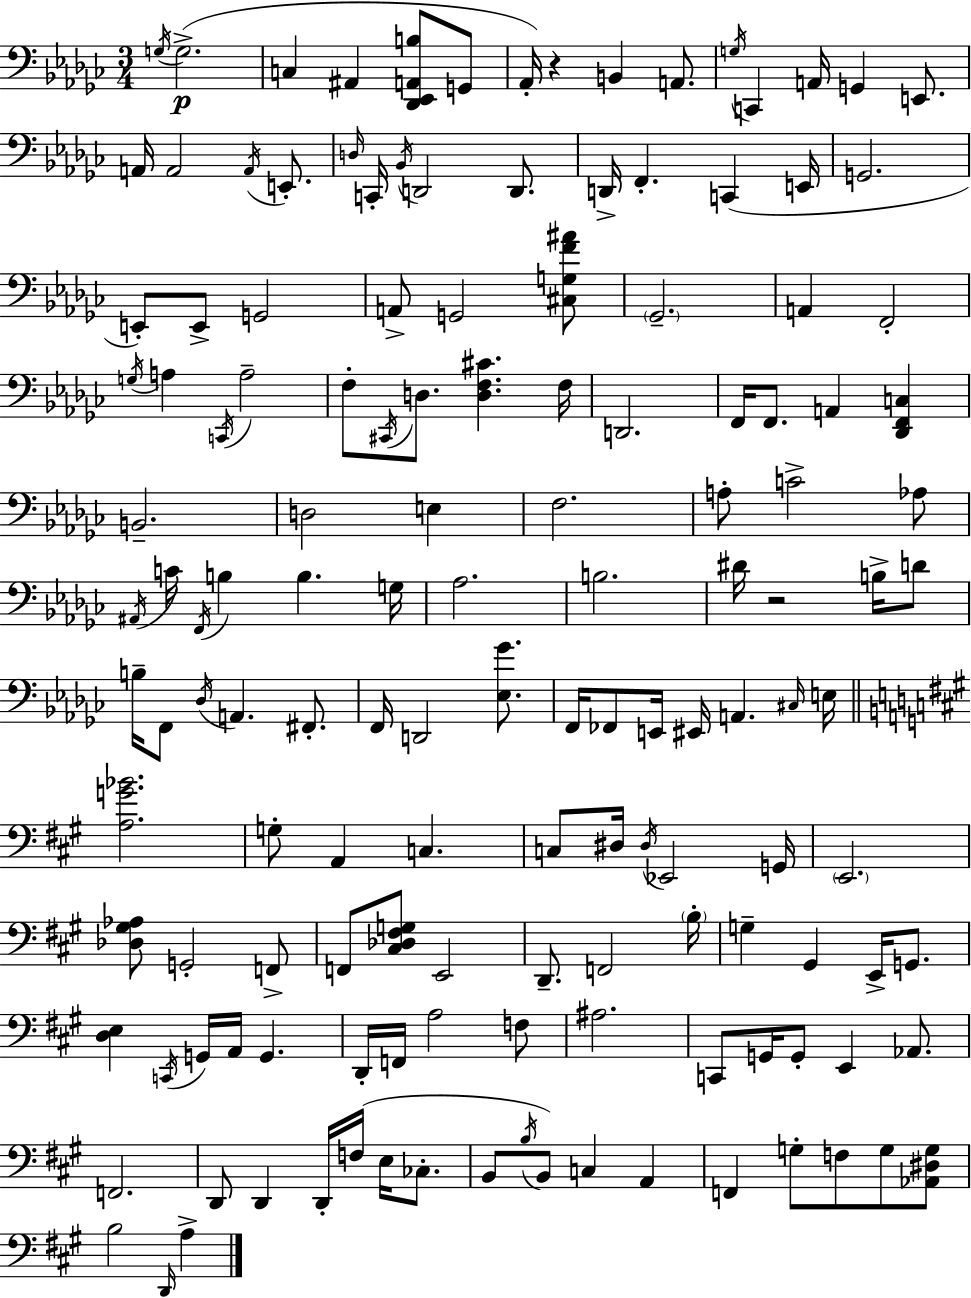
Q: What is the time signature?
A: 3/4